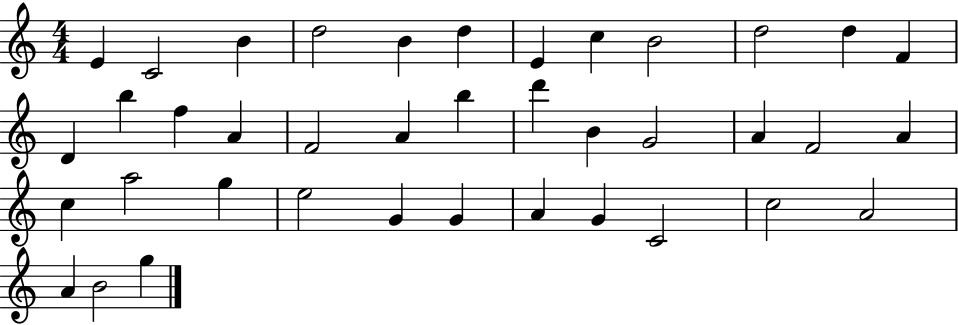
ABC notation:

X:1
T:
M:4/4
L:1/8
K:C
E2 C4 B2 | d4 B2 d2 | E2 c2 B4 | d4 d2 F2 |
D2 b2 f2 A2 | F4 A2 b2 | d'2 B2 G4 | A2 F4 A2 |
c2 a4 g2 | e4 G2 G2 | A2 G2 C4 | c4 A4 |
A2 B4 g2 |]